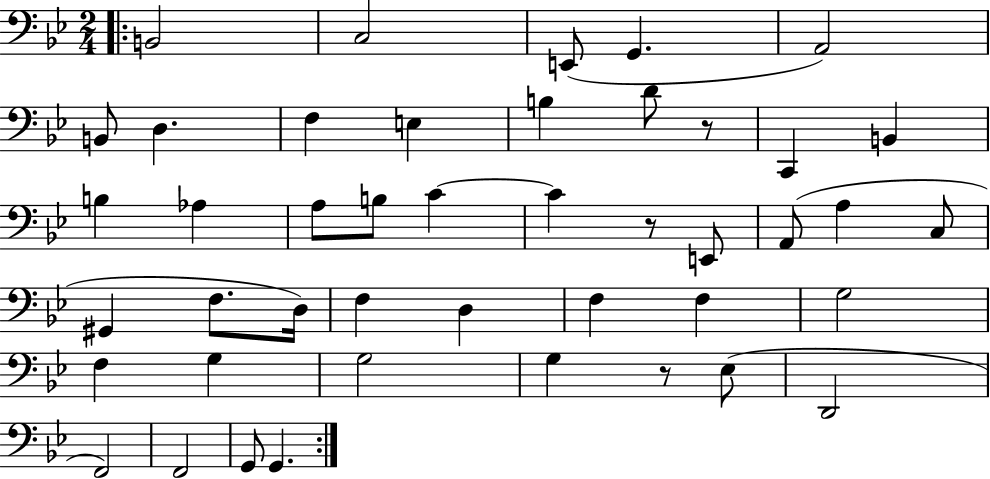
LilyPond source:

{
  \clef bass
  \numericTimeSignature
  \time 2/4
  \key bes \major
  \repeat volta 2 { \bar ".|:" b,2 | c2 | e,8( g,4. | a,2) | \break b,8 d4. | f4 e4 | b4 d'8 r8 | c,4 b,4 | \break b4 aes4 | a8 b8 c'4~ | c'4 r8 e,8 | a,8( a4 c8 | \break gis,4 f8. d16) | f4 d4 | f4 f4 | g2 | \break f4 g4 | g2 | g4 r8 ees8( | d,2 | \break f,2) | f,2 | g,8 g,4. | }
}